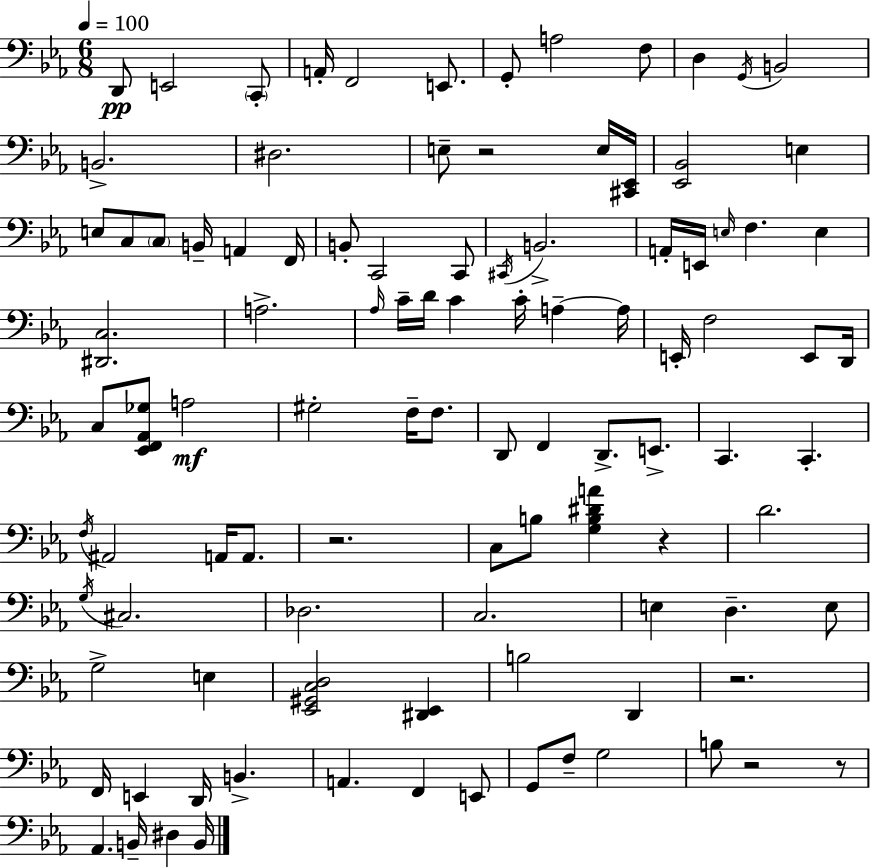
{
  \clef bass
  \numericTimeSignature
  \time 6/8
  \key c \minor
  \tempo 4 = 100
  d,8\pp e,2 \parenthesize c,8-. | a,16-. f,2 e,8. | g,8-. a2 f8 | d4 \acciaccatura { g,16 } b,2 | \break b,2.-> | dis2. | e8-- r2 e16 <cis, ees,>16 | <ees, bes,>2 e4 | \break e8 c8 \parenthesize c8 b,16-- a,4 f,16 | b,8-. c,2 c,8 | \acciaccatura { cis,16 } b,2.-> | a,16-. e,16 \grace { e16 } f4. e4 | \break <dis, c>2. | a2.-> | \grace { aes16 } c'16-- d'16 c'4 c'16-. a4--~ a16 | e,16-. f2 e,8 d,16 | \break c8 <ees, f, aes, ges>8 a2\mf | gis2-. f16-- f8. | d,8 f,4 d,8.-> e,8.-> | c,4. c,4.-. | \break \acciaccatura { f16 } ais,2 a,16 a,8. | r2. | c8 b8 <g b dis' a'>4 r4 | d'2. | \break \acciaccatura { g16 } cis2. | des2. | c2. | e4 d4.-- e8 | \break g2-> e4 | <ees, gis, c d>2 <dis, ees,>4 | b2 d,4 | r2. | \break f,16 e,4 d,16 b,4.-> | a,4. f,4 e,8 | g,8 f8-- g2 | b8 r2 r8 | \break aes,4. b,16-- dis4 b,16 | \bar "|."
}